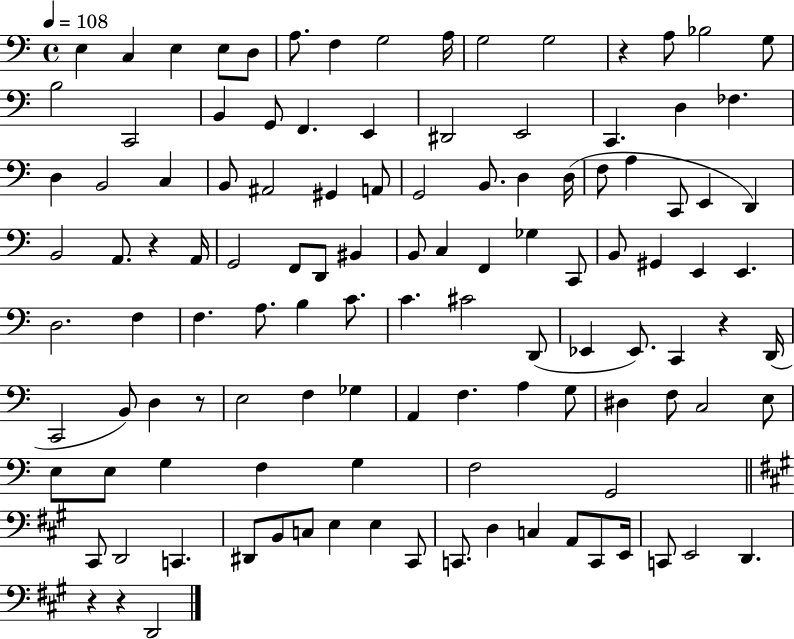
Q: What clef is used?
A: bass